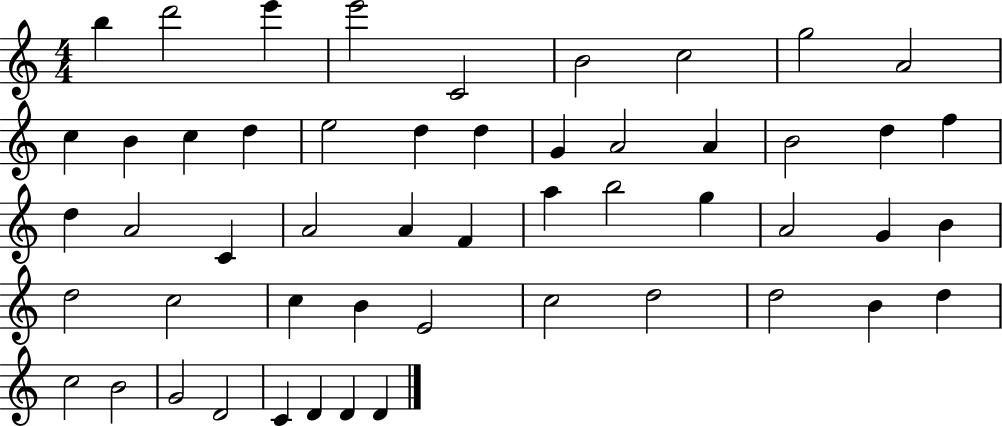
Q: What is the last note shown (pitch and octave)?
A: D4